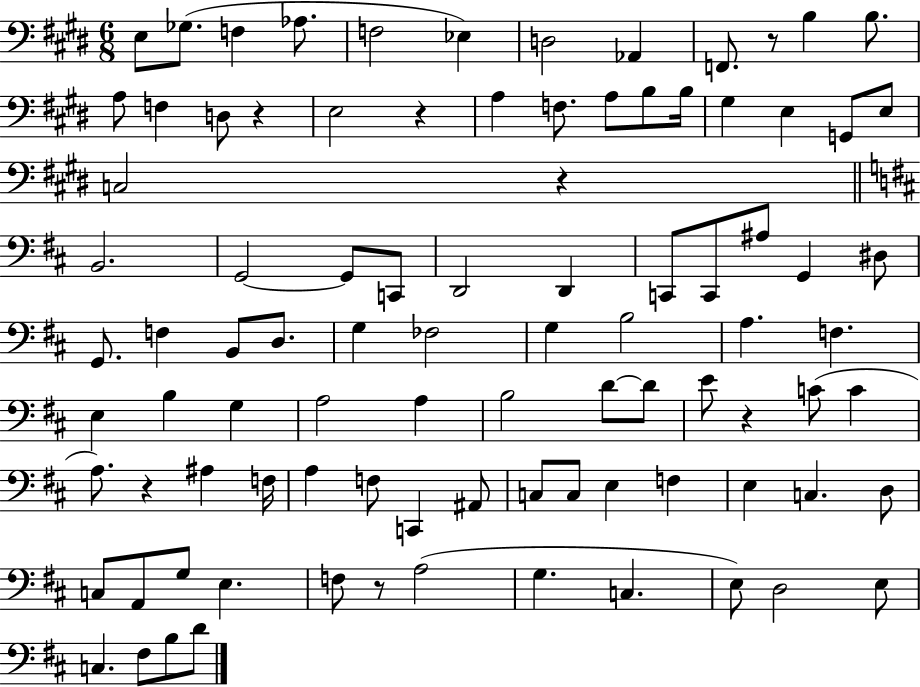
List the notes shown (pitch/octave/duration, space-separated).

E3/e Gb3/e. F3/q Ab3/e. F3/h Eb3/q D3/h Ab2/q F2/e. R/e B3/q B3/e. A3/e F3/q D3/e R/q E3/h R/q A3/q F3/e. A3/e B3/e B3/s G#3/q E3/q G2/e E3/e C3/h R/q B2/h. G2/h G2/e C2/e D2/h D2/q C2/e C2/e A#3/e G2/q D#3/e G2/e. F3/q B2/e D3/e. G3/q Fb3/h G3/q B3/h A3/q. F3/q. E3/q B3/q G3/q A3/h A3/q B3/h D4/e D4/e E4/e R/q C4/e C4/q A3/e. R/q A#3/q F3/s A3/q F3/e C2/q A#2/e C3/e C3/e E3/q F3/q E3/q C3/q. D3/e C3/e A2/e G3/e E3/q. F3/e R/e A3/h G3/q. C3/q. E3/e D3/h E3/e C3/q. F#3/e B3/e D4/e